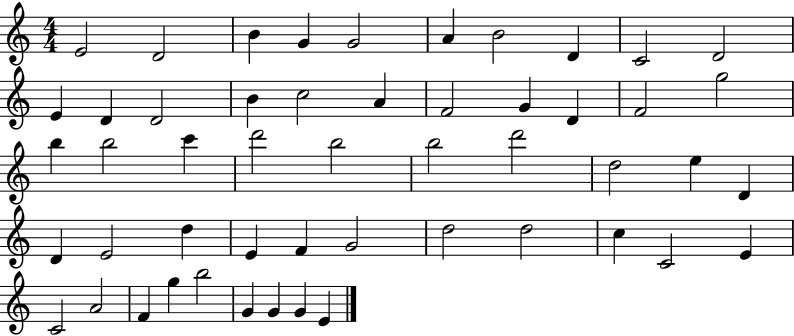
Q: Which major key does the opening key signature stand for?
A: C major